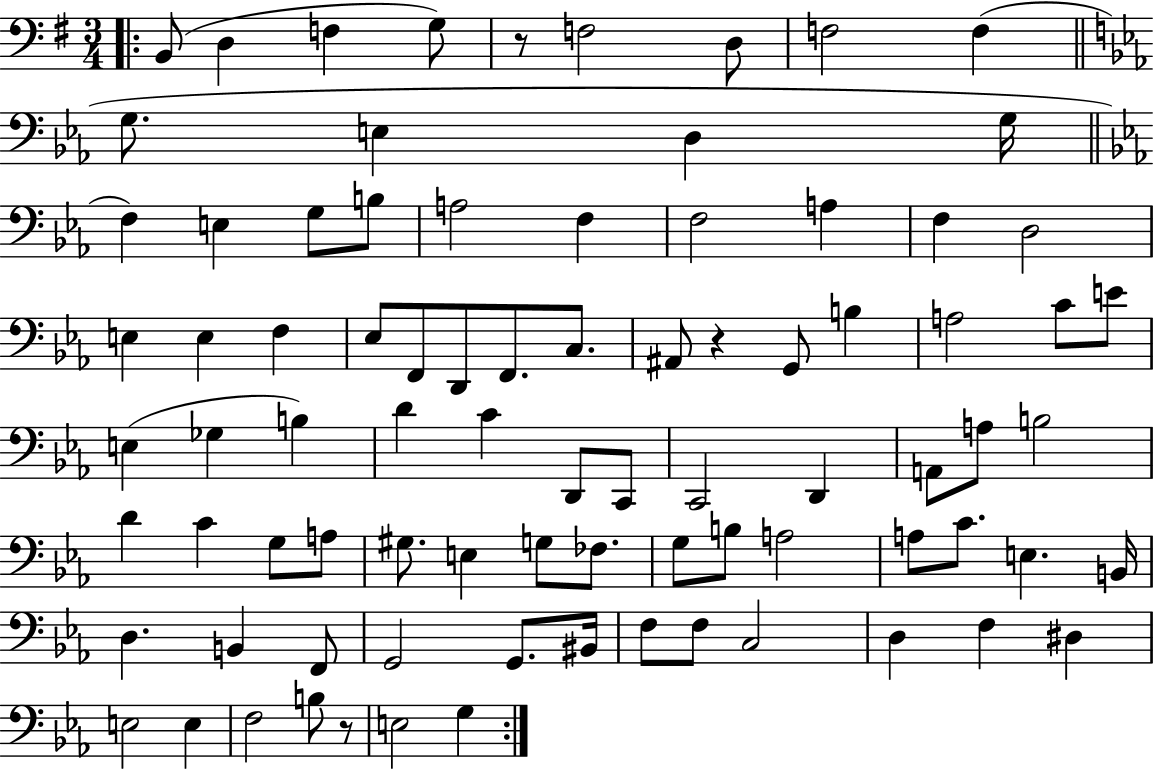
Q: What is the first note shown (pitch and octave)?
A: B2